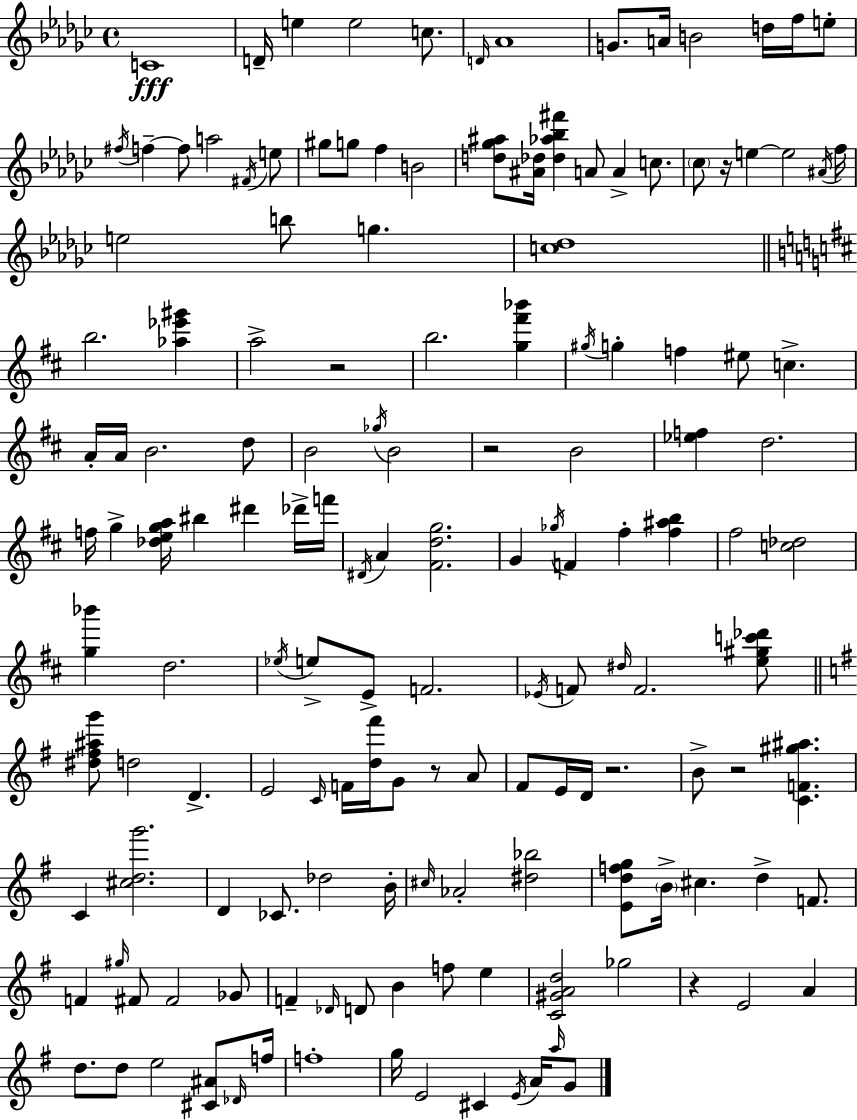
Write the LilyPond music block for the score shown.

{
  \clef treble
  \time 4/4
  \defaultTimeSignature
  \key ees \minor
  c'1\fff | d'16-- e''4 e''2 c''8. | \grace { d'16 } aes'1 | g'8. a'16 b'2 d''16 f''16 e''8-. | \break \acciaccatura { fis''16 } f''4--~ f''8 a''2 \acciaccatura { fis'16 } e''8 | gis''8 g''8 f''4 b'2 | <d'' ges'' ais''>8 <ais' des''>16 <des'' aes'' bes'' fis'''>4 a'8 a'4-> c''8. | \parenthesize ces''8 r16 e''4~ e''2 \acciaccatura { ais'16 } f''16 | \break e''2 b''8 g''4. | <c'' des''>1 | \bar "||" \break \key d \major b''2. <aes'' ees''' gis'''>4 | a''2-> r2 | b''2. <g'' fis''' bes'''>4 | \acciaccatura { gis''16 } g''4-. f''4 eis''8 c''4.-> | \break a'16-. a'16 b'2. d''8 | b'2 \acciaccatura { ges''16 } b'2 | r2 b'2 | <ees'' f''>4 d''2. | \break f''16 g''4-> <des'' e'' g'' a''>16 bis''4 dis'''4 des'''16-> f'''16 | \acciaccatura { dis'16 } a'4 <fis' d'' g''>2. | g'4 \acciaccatura { ges''16 } f'4 fis''4-. <fis'' ais'' b''>4 | fis''2 <c'' des''>2 | \break <g'' bes'''>4 d''2. | \acciaccatura { ees''16 } e''8-> e'8-> f'2. | \acciaccatura { ees'16 } f'8 \grace { dis''16 } f'2. <e'' gis'' c''' des'''>8 | \bar "||" \break \key g \major <dis'' fis'' ais'' g'''>8 d''2 d'4.-> | e'2 \grace { c'16 } f'16 <d'' fis'''>16 g'8 r8 a'8 | fis'8 e'16 d'16 r2. | b'8-> r2 <c' f' gis'' ais''>4. | \break c'4 <cis'' d'' g'''>2. | d'4 ces'8. des''2 b'16-. | \grace { cis''16 } aes'2-. <dis'' bes''>2 | <e' d'' f'' g''>8 \parenthesize b'16-> cis''4. d''4-> f'8. | \break f'4 \grace { gis''16 } fis'8 fis'2 ges'8 | f'4-- \grace { des'16 } d'8 b'4 f''8 e''4 | <c' gis' a' d''>2 ges''2 | r4 e'2 a'4 | \break d''8. d''8 e''2 <cis' ais'>8 \grace { des'16 } f''16 | f''1-. | g''16 e'2 cis'4 \acciaccatura { e'16 } a'16 \grace { a''16 } g'8 | \bar "|."
}